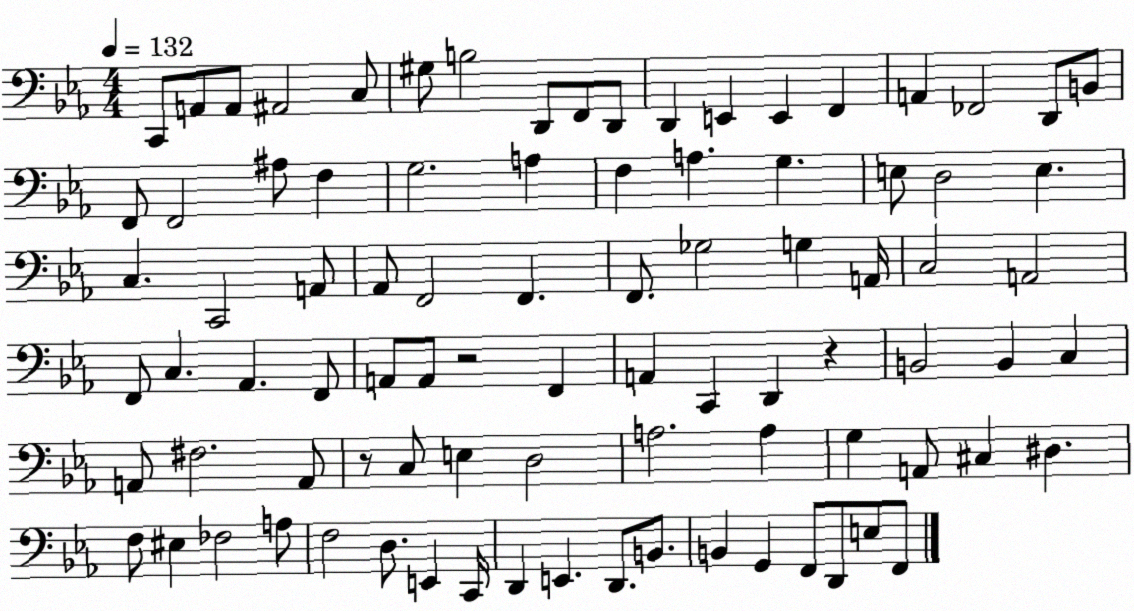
X:1
T:
M:4/4
L:1/8
Q:1/4=132
K:Eb clef=bass
C,, =A,, =A,, ^A,,4 C, | ^G, =B,4 D,, F,, D,, | D,,2 =E,,2 =E,,2 F,,2 | =A,,2 _F,,4 D,, =B,, |
F,, F,,4 ^A, F,2 | G,6 =A,2 | F,2 =A,3 G,3 | =E, D,4 =E,3 |
C,3 C,,4 =A,, | A,, F,,4 F,,3 | F,,3/2 _G,4 =G,2 =A,,/2 | C,4 =A,,4 |
F,, C,3 A,,3 F,, | =A,, =A,, z4 F,,2 | =A,,2 C,,2 D,,2 z2 | =B,,4 =B,,2 C,2 |
=A,, ^F,6 =A,, | z C, =E,2 D,4 | =A,6 =A,2 | G,2 =A,, ^C,2 ^D,3 |
F, ^E,2 _F,4 =A, | F,4 D,3/2 =E,,2 C,,/2 | D,,2 =E,,3 D,,3/2 =B,,3/2 | =B,,2 G,,2 F,, D,, =E, F,, |]